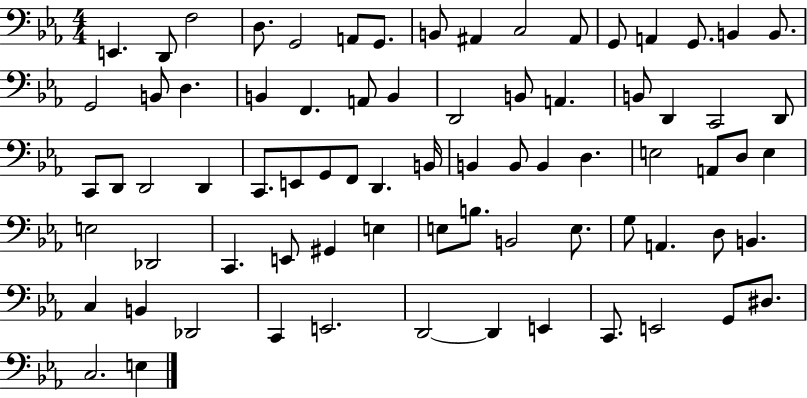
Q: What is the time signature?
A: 4/4